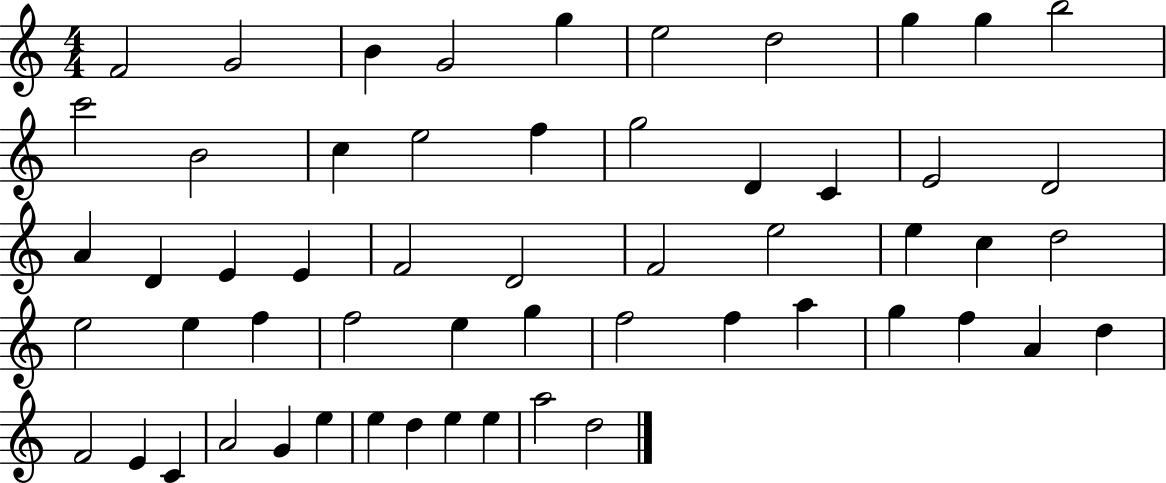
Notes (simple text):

F4/h G4/h B4/q G4/h G5/q E5/h D5/h G5/q G5/q B5/h C6/h B4/h C5/q E5/h F5/q G5/h D4/q C4/q E4/h D4/h A4/q D4/q E4/q E4/q F4/h D4/h F4/h E5/h E5/q C5/q D5/h E5/h E5/q F5/q F5/h E5/q G5/q F5/h F5/q A5/q G5/q F5/q A4/q D5/q F4/h E4/q C4/q A4/h G4/q E5/q E5/q D5/q E5/q E5/q A5/h D5/h